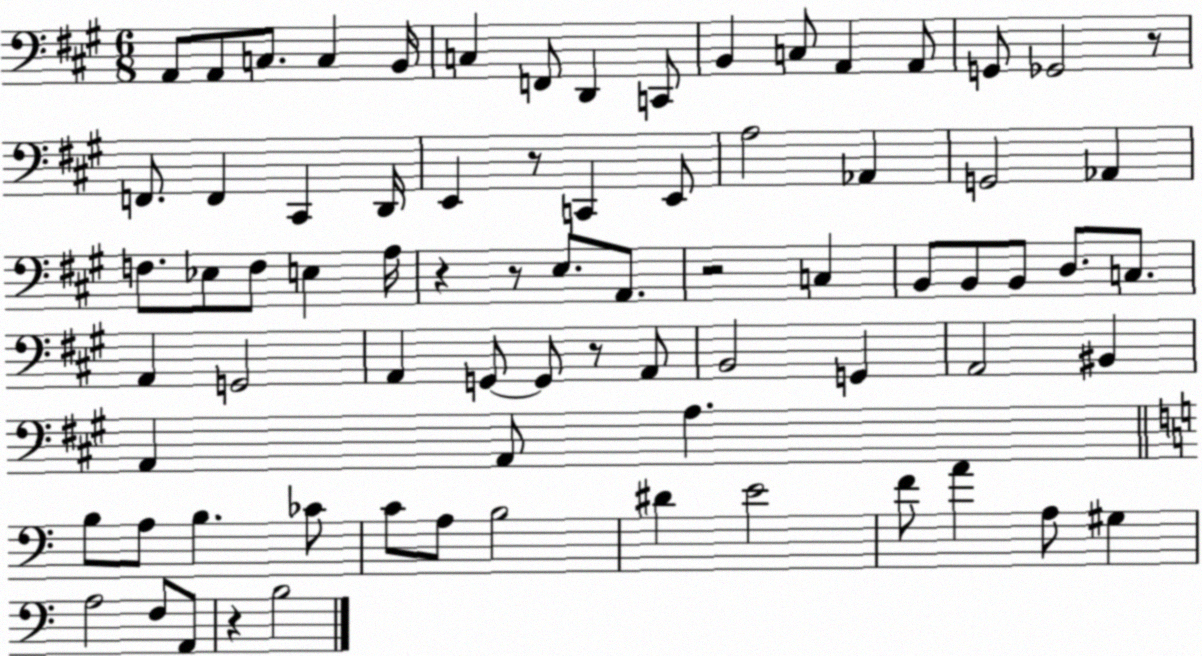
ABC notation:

X:1
T:
M:6/8
L:1/8
K:A clef=bass
A,, A,, =C,3/2 =C,2 B,,/2 | =C,2 =F,, D,,2 =C,, | B,,2 =C, A,,2 A,, | =G,, _G,,4 z |
=F,,3/2 =F,,2 C,,2 D,,/2 | E,,2 z =C,,2 E,, | A,4 _A,,2 | =G,,4 _A,,2 |
=F,3/2 _E, =F, =E,2 A,/2 | z2 z E,3/2 A,,3/2 | z4 =C,2 | B,, B,, B,, D,3/2 =C,3/2 |
A,,2 =G,,4 | A,,2 =G,,- =G,, z A,, | B,,4 =G,,2 | A,,4 ^B,,2 |
A,,2 A,, A,3 ||
K:C clef=bass
B, A, B,3 _C | C A, B,4 | ^D2 E4 | F A2 A, ^G,2 |
A,4 F, A,, | z2 B,4 |]